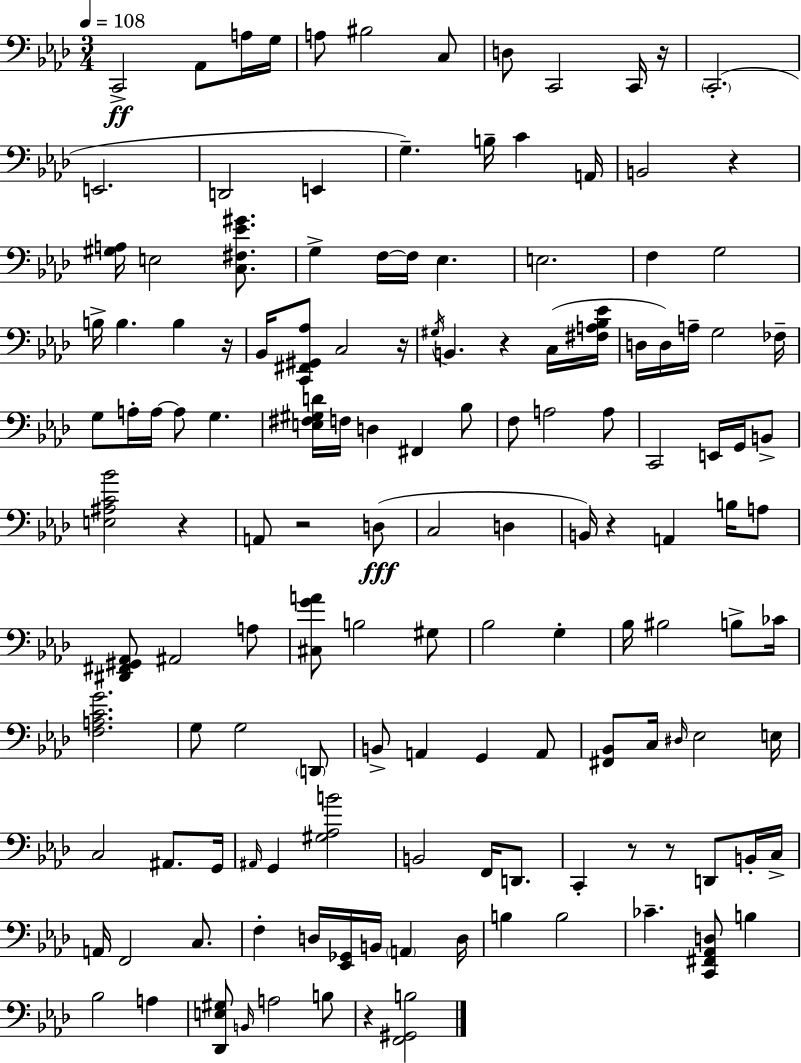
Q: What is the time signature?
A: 3/4